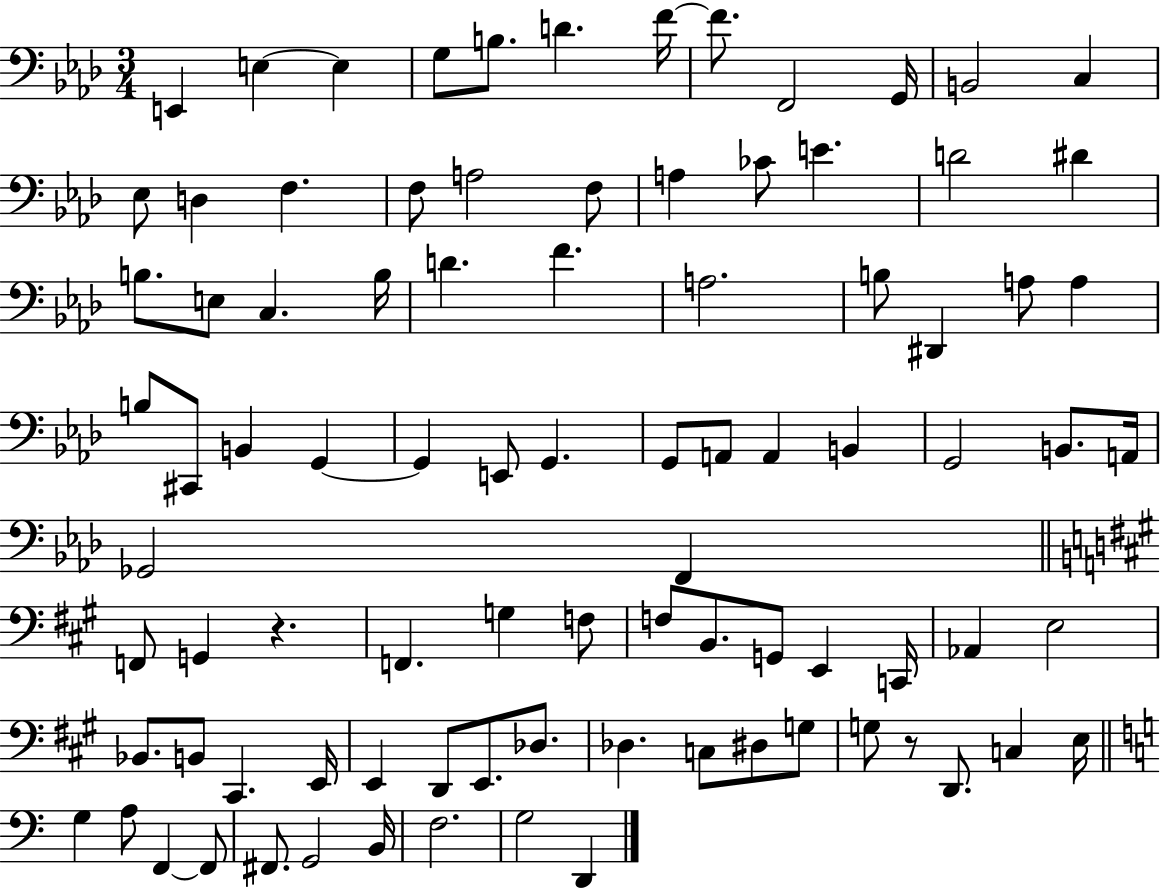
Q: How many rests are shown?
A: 2